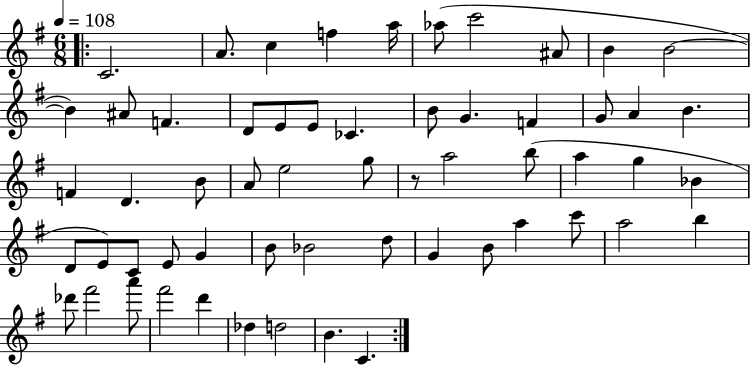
{
  \clef treble
  \numericTimeSignature
  \time 6/8
  \key g \major
  \tempo 4 = 108
  \repeat volta 2 { \bar ".|:" c'2. | a'8. c''4 f''4 a''16 | aes''8( c'''2 ais'8 | b'4 b'2~ | \break b'4) ais'8 f'4. | d'8 e'8 e'8 ces'4. | b'8 g'4. f'4 | g'8 a'4 b'4. | \break f'4 d'4. b'8 | a'8 e''2 g''8 | r8 a''2 b''8( | a''4 g''4 bes'4 | \break d'8 e'8) c'8 e'8 g'4 | b'8 bes'2 d''8 | g'4 b'8 a''4 c'''8 | a''2 b''4 | \break des'''8 fis'''2 a'''8 | fis'''2 d'''4 | des''4 d''2 | b'4. c'4. | \break }
}